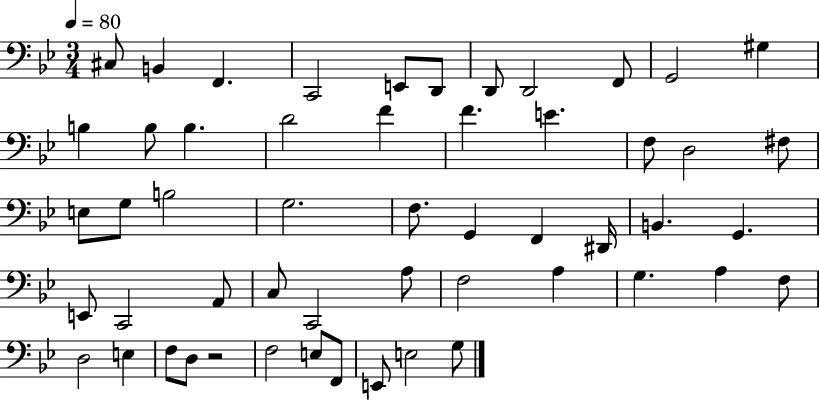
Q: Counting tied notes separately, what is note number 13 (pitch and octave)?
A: B3